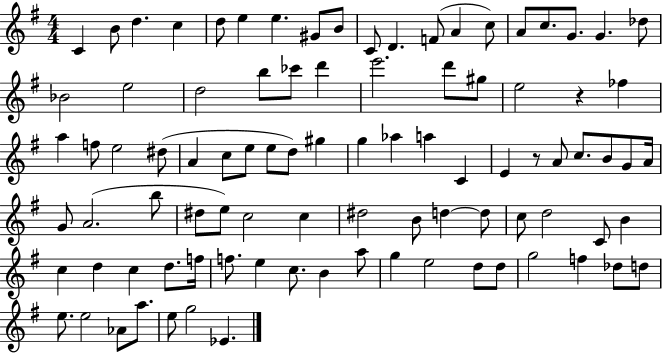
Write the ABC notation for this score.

X:1
T:
M:4/4
L:1/8
K:G
C2 B d3 c2 | d e2 e3 ^G B | C D3 (=F A2 c) | A c3/2 G3/2 G3 _d |
_B4 e4 | d4 b _c' d'2 | e'6 d' ^g | e4 z2 _f2 |
a2 =f e4 (^d | A2 c e e d) ^g2 | g2 _a2 =a2 C2 | E2 z A c3/2 B G A/2 |
G (A6 b | ^d e) c4 c2 | ^d4 B =d2- =d | c d4 C B2 |
c2 d2 c2 d3/2 =f/2 | =f3/2 e2 c3/2 B2 a | g2 e4 d d | g4 =f2 _d =d |
e3/2 e4 _A =a3/2 | e g4 _E3 |]